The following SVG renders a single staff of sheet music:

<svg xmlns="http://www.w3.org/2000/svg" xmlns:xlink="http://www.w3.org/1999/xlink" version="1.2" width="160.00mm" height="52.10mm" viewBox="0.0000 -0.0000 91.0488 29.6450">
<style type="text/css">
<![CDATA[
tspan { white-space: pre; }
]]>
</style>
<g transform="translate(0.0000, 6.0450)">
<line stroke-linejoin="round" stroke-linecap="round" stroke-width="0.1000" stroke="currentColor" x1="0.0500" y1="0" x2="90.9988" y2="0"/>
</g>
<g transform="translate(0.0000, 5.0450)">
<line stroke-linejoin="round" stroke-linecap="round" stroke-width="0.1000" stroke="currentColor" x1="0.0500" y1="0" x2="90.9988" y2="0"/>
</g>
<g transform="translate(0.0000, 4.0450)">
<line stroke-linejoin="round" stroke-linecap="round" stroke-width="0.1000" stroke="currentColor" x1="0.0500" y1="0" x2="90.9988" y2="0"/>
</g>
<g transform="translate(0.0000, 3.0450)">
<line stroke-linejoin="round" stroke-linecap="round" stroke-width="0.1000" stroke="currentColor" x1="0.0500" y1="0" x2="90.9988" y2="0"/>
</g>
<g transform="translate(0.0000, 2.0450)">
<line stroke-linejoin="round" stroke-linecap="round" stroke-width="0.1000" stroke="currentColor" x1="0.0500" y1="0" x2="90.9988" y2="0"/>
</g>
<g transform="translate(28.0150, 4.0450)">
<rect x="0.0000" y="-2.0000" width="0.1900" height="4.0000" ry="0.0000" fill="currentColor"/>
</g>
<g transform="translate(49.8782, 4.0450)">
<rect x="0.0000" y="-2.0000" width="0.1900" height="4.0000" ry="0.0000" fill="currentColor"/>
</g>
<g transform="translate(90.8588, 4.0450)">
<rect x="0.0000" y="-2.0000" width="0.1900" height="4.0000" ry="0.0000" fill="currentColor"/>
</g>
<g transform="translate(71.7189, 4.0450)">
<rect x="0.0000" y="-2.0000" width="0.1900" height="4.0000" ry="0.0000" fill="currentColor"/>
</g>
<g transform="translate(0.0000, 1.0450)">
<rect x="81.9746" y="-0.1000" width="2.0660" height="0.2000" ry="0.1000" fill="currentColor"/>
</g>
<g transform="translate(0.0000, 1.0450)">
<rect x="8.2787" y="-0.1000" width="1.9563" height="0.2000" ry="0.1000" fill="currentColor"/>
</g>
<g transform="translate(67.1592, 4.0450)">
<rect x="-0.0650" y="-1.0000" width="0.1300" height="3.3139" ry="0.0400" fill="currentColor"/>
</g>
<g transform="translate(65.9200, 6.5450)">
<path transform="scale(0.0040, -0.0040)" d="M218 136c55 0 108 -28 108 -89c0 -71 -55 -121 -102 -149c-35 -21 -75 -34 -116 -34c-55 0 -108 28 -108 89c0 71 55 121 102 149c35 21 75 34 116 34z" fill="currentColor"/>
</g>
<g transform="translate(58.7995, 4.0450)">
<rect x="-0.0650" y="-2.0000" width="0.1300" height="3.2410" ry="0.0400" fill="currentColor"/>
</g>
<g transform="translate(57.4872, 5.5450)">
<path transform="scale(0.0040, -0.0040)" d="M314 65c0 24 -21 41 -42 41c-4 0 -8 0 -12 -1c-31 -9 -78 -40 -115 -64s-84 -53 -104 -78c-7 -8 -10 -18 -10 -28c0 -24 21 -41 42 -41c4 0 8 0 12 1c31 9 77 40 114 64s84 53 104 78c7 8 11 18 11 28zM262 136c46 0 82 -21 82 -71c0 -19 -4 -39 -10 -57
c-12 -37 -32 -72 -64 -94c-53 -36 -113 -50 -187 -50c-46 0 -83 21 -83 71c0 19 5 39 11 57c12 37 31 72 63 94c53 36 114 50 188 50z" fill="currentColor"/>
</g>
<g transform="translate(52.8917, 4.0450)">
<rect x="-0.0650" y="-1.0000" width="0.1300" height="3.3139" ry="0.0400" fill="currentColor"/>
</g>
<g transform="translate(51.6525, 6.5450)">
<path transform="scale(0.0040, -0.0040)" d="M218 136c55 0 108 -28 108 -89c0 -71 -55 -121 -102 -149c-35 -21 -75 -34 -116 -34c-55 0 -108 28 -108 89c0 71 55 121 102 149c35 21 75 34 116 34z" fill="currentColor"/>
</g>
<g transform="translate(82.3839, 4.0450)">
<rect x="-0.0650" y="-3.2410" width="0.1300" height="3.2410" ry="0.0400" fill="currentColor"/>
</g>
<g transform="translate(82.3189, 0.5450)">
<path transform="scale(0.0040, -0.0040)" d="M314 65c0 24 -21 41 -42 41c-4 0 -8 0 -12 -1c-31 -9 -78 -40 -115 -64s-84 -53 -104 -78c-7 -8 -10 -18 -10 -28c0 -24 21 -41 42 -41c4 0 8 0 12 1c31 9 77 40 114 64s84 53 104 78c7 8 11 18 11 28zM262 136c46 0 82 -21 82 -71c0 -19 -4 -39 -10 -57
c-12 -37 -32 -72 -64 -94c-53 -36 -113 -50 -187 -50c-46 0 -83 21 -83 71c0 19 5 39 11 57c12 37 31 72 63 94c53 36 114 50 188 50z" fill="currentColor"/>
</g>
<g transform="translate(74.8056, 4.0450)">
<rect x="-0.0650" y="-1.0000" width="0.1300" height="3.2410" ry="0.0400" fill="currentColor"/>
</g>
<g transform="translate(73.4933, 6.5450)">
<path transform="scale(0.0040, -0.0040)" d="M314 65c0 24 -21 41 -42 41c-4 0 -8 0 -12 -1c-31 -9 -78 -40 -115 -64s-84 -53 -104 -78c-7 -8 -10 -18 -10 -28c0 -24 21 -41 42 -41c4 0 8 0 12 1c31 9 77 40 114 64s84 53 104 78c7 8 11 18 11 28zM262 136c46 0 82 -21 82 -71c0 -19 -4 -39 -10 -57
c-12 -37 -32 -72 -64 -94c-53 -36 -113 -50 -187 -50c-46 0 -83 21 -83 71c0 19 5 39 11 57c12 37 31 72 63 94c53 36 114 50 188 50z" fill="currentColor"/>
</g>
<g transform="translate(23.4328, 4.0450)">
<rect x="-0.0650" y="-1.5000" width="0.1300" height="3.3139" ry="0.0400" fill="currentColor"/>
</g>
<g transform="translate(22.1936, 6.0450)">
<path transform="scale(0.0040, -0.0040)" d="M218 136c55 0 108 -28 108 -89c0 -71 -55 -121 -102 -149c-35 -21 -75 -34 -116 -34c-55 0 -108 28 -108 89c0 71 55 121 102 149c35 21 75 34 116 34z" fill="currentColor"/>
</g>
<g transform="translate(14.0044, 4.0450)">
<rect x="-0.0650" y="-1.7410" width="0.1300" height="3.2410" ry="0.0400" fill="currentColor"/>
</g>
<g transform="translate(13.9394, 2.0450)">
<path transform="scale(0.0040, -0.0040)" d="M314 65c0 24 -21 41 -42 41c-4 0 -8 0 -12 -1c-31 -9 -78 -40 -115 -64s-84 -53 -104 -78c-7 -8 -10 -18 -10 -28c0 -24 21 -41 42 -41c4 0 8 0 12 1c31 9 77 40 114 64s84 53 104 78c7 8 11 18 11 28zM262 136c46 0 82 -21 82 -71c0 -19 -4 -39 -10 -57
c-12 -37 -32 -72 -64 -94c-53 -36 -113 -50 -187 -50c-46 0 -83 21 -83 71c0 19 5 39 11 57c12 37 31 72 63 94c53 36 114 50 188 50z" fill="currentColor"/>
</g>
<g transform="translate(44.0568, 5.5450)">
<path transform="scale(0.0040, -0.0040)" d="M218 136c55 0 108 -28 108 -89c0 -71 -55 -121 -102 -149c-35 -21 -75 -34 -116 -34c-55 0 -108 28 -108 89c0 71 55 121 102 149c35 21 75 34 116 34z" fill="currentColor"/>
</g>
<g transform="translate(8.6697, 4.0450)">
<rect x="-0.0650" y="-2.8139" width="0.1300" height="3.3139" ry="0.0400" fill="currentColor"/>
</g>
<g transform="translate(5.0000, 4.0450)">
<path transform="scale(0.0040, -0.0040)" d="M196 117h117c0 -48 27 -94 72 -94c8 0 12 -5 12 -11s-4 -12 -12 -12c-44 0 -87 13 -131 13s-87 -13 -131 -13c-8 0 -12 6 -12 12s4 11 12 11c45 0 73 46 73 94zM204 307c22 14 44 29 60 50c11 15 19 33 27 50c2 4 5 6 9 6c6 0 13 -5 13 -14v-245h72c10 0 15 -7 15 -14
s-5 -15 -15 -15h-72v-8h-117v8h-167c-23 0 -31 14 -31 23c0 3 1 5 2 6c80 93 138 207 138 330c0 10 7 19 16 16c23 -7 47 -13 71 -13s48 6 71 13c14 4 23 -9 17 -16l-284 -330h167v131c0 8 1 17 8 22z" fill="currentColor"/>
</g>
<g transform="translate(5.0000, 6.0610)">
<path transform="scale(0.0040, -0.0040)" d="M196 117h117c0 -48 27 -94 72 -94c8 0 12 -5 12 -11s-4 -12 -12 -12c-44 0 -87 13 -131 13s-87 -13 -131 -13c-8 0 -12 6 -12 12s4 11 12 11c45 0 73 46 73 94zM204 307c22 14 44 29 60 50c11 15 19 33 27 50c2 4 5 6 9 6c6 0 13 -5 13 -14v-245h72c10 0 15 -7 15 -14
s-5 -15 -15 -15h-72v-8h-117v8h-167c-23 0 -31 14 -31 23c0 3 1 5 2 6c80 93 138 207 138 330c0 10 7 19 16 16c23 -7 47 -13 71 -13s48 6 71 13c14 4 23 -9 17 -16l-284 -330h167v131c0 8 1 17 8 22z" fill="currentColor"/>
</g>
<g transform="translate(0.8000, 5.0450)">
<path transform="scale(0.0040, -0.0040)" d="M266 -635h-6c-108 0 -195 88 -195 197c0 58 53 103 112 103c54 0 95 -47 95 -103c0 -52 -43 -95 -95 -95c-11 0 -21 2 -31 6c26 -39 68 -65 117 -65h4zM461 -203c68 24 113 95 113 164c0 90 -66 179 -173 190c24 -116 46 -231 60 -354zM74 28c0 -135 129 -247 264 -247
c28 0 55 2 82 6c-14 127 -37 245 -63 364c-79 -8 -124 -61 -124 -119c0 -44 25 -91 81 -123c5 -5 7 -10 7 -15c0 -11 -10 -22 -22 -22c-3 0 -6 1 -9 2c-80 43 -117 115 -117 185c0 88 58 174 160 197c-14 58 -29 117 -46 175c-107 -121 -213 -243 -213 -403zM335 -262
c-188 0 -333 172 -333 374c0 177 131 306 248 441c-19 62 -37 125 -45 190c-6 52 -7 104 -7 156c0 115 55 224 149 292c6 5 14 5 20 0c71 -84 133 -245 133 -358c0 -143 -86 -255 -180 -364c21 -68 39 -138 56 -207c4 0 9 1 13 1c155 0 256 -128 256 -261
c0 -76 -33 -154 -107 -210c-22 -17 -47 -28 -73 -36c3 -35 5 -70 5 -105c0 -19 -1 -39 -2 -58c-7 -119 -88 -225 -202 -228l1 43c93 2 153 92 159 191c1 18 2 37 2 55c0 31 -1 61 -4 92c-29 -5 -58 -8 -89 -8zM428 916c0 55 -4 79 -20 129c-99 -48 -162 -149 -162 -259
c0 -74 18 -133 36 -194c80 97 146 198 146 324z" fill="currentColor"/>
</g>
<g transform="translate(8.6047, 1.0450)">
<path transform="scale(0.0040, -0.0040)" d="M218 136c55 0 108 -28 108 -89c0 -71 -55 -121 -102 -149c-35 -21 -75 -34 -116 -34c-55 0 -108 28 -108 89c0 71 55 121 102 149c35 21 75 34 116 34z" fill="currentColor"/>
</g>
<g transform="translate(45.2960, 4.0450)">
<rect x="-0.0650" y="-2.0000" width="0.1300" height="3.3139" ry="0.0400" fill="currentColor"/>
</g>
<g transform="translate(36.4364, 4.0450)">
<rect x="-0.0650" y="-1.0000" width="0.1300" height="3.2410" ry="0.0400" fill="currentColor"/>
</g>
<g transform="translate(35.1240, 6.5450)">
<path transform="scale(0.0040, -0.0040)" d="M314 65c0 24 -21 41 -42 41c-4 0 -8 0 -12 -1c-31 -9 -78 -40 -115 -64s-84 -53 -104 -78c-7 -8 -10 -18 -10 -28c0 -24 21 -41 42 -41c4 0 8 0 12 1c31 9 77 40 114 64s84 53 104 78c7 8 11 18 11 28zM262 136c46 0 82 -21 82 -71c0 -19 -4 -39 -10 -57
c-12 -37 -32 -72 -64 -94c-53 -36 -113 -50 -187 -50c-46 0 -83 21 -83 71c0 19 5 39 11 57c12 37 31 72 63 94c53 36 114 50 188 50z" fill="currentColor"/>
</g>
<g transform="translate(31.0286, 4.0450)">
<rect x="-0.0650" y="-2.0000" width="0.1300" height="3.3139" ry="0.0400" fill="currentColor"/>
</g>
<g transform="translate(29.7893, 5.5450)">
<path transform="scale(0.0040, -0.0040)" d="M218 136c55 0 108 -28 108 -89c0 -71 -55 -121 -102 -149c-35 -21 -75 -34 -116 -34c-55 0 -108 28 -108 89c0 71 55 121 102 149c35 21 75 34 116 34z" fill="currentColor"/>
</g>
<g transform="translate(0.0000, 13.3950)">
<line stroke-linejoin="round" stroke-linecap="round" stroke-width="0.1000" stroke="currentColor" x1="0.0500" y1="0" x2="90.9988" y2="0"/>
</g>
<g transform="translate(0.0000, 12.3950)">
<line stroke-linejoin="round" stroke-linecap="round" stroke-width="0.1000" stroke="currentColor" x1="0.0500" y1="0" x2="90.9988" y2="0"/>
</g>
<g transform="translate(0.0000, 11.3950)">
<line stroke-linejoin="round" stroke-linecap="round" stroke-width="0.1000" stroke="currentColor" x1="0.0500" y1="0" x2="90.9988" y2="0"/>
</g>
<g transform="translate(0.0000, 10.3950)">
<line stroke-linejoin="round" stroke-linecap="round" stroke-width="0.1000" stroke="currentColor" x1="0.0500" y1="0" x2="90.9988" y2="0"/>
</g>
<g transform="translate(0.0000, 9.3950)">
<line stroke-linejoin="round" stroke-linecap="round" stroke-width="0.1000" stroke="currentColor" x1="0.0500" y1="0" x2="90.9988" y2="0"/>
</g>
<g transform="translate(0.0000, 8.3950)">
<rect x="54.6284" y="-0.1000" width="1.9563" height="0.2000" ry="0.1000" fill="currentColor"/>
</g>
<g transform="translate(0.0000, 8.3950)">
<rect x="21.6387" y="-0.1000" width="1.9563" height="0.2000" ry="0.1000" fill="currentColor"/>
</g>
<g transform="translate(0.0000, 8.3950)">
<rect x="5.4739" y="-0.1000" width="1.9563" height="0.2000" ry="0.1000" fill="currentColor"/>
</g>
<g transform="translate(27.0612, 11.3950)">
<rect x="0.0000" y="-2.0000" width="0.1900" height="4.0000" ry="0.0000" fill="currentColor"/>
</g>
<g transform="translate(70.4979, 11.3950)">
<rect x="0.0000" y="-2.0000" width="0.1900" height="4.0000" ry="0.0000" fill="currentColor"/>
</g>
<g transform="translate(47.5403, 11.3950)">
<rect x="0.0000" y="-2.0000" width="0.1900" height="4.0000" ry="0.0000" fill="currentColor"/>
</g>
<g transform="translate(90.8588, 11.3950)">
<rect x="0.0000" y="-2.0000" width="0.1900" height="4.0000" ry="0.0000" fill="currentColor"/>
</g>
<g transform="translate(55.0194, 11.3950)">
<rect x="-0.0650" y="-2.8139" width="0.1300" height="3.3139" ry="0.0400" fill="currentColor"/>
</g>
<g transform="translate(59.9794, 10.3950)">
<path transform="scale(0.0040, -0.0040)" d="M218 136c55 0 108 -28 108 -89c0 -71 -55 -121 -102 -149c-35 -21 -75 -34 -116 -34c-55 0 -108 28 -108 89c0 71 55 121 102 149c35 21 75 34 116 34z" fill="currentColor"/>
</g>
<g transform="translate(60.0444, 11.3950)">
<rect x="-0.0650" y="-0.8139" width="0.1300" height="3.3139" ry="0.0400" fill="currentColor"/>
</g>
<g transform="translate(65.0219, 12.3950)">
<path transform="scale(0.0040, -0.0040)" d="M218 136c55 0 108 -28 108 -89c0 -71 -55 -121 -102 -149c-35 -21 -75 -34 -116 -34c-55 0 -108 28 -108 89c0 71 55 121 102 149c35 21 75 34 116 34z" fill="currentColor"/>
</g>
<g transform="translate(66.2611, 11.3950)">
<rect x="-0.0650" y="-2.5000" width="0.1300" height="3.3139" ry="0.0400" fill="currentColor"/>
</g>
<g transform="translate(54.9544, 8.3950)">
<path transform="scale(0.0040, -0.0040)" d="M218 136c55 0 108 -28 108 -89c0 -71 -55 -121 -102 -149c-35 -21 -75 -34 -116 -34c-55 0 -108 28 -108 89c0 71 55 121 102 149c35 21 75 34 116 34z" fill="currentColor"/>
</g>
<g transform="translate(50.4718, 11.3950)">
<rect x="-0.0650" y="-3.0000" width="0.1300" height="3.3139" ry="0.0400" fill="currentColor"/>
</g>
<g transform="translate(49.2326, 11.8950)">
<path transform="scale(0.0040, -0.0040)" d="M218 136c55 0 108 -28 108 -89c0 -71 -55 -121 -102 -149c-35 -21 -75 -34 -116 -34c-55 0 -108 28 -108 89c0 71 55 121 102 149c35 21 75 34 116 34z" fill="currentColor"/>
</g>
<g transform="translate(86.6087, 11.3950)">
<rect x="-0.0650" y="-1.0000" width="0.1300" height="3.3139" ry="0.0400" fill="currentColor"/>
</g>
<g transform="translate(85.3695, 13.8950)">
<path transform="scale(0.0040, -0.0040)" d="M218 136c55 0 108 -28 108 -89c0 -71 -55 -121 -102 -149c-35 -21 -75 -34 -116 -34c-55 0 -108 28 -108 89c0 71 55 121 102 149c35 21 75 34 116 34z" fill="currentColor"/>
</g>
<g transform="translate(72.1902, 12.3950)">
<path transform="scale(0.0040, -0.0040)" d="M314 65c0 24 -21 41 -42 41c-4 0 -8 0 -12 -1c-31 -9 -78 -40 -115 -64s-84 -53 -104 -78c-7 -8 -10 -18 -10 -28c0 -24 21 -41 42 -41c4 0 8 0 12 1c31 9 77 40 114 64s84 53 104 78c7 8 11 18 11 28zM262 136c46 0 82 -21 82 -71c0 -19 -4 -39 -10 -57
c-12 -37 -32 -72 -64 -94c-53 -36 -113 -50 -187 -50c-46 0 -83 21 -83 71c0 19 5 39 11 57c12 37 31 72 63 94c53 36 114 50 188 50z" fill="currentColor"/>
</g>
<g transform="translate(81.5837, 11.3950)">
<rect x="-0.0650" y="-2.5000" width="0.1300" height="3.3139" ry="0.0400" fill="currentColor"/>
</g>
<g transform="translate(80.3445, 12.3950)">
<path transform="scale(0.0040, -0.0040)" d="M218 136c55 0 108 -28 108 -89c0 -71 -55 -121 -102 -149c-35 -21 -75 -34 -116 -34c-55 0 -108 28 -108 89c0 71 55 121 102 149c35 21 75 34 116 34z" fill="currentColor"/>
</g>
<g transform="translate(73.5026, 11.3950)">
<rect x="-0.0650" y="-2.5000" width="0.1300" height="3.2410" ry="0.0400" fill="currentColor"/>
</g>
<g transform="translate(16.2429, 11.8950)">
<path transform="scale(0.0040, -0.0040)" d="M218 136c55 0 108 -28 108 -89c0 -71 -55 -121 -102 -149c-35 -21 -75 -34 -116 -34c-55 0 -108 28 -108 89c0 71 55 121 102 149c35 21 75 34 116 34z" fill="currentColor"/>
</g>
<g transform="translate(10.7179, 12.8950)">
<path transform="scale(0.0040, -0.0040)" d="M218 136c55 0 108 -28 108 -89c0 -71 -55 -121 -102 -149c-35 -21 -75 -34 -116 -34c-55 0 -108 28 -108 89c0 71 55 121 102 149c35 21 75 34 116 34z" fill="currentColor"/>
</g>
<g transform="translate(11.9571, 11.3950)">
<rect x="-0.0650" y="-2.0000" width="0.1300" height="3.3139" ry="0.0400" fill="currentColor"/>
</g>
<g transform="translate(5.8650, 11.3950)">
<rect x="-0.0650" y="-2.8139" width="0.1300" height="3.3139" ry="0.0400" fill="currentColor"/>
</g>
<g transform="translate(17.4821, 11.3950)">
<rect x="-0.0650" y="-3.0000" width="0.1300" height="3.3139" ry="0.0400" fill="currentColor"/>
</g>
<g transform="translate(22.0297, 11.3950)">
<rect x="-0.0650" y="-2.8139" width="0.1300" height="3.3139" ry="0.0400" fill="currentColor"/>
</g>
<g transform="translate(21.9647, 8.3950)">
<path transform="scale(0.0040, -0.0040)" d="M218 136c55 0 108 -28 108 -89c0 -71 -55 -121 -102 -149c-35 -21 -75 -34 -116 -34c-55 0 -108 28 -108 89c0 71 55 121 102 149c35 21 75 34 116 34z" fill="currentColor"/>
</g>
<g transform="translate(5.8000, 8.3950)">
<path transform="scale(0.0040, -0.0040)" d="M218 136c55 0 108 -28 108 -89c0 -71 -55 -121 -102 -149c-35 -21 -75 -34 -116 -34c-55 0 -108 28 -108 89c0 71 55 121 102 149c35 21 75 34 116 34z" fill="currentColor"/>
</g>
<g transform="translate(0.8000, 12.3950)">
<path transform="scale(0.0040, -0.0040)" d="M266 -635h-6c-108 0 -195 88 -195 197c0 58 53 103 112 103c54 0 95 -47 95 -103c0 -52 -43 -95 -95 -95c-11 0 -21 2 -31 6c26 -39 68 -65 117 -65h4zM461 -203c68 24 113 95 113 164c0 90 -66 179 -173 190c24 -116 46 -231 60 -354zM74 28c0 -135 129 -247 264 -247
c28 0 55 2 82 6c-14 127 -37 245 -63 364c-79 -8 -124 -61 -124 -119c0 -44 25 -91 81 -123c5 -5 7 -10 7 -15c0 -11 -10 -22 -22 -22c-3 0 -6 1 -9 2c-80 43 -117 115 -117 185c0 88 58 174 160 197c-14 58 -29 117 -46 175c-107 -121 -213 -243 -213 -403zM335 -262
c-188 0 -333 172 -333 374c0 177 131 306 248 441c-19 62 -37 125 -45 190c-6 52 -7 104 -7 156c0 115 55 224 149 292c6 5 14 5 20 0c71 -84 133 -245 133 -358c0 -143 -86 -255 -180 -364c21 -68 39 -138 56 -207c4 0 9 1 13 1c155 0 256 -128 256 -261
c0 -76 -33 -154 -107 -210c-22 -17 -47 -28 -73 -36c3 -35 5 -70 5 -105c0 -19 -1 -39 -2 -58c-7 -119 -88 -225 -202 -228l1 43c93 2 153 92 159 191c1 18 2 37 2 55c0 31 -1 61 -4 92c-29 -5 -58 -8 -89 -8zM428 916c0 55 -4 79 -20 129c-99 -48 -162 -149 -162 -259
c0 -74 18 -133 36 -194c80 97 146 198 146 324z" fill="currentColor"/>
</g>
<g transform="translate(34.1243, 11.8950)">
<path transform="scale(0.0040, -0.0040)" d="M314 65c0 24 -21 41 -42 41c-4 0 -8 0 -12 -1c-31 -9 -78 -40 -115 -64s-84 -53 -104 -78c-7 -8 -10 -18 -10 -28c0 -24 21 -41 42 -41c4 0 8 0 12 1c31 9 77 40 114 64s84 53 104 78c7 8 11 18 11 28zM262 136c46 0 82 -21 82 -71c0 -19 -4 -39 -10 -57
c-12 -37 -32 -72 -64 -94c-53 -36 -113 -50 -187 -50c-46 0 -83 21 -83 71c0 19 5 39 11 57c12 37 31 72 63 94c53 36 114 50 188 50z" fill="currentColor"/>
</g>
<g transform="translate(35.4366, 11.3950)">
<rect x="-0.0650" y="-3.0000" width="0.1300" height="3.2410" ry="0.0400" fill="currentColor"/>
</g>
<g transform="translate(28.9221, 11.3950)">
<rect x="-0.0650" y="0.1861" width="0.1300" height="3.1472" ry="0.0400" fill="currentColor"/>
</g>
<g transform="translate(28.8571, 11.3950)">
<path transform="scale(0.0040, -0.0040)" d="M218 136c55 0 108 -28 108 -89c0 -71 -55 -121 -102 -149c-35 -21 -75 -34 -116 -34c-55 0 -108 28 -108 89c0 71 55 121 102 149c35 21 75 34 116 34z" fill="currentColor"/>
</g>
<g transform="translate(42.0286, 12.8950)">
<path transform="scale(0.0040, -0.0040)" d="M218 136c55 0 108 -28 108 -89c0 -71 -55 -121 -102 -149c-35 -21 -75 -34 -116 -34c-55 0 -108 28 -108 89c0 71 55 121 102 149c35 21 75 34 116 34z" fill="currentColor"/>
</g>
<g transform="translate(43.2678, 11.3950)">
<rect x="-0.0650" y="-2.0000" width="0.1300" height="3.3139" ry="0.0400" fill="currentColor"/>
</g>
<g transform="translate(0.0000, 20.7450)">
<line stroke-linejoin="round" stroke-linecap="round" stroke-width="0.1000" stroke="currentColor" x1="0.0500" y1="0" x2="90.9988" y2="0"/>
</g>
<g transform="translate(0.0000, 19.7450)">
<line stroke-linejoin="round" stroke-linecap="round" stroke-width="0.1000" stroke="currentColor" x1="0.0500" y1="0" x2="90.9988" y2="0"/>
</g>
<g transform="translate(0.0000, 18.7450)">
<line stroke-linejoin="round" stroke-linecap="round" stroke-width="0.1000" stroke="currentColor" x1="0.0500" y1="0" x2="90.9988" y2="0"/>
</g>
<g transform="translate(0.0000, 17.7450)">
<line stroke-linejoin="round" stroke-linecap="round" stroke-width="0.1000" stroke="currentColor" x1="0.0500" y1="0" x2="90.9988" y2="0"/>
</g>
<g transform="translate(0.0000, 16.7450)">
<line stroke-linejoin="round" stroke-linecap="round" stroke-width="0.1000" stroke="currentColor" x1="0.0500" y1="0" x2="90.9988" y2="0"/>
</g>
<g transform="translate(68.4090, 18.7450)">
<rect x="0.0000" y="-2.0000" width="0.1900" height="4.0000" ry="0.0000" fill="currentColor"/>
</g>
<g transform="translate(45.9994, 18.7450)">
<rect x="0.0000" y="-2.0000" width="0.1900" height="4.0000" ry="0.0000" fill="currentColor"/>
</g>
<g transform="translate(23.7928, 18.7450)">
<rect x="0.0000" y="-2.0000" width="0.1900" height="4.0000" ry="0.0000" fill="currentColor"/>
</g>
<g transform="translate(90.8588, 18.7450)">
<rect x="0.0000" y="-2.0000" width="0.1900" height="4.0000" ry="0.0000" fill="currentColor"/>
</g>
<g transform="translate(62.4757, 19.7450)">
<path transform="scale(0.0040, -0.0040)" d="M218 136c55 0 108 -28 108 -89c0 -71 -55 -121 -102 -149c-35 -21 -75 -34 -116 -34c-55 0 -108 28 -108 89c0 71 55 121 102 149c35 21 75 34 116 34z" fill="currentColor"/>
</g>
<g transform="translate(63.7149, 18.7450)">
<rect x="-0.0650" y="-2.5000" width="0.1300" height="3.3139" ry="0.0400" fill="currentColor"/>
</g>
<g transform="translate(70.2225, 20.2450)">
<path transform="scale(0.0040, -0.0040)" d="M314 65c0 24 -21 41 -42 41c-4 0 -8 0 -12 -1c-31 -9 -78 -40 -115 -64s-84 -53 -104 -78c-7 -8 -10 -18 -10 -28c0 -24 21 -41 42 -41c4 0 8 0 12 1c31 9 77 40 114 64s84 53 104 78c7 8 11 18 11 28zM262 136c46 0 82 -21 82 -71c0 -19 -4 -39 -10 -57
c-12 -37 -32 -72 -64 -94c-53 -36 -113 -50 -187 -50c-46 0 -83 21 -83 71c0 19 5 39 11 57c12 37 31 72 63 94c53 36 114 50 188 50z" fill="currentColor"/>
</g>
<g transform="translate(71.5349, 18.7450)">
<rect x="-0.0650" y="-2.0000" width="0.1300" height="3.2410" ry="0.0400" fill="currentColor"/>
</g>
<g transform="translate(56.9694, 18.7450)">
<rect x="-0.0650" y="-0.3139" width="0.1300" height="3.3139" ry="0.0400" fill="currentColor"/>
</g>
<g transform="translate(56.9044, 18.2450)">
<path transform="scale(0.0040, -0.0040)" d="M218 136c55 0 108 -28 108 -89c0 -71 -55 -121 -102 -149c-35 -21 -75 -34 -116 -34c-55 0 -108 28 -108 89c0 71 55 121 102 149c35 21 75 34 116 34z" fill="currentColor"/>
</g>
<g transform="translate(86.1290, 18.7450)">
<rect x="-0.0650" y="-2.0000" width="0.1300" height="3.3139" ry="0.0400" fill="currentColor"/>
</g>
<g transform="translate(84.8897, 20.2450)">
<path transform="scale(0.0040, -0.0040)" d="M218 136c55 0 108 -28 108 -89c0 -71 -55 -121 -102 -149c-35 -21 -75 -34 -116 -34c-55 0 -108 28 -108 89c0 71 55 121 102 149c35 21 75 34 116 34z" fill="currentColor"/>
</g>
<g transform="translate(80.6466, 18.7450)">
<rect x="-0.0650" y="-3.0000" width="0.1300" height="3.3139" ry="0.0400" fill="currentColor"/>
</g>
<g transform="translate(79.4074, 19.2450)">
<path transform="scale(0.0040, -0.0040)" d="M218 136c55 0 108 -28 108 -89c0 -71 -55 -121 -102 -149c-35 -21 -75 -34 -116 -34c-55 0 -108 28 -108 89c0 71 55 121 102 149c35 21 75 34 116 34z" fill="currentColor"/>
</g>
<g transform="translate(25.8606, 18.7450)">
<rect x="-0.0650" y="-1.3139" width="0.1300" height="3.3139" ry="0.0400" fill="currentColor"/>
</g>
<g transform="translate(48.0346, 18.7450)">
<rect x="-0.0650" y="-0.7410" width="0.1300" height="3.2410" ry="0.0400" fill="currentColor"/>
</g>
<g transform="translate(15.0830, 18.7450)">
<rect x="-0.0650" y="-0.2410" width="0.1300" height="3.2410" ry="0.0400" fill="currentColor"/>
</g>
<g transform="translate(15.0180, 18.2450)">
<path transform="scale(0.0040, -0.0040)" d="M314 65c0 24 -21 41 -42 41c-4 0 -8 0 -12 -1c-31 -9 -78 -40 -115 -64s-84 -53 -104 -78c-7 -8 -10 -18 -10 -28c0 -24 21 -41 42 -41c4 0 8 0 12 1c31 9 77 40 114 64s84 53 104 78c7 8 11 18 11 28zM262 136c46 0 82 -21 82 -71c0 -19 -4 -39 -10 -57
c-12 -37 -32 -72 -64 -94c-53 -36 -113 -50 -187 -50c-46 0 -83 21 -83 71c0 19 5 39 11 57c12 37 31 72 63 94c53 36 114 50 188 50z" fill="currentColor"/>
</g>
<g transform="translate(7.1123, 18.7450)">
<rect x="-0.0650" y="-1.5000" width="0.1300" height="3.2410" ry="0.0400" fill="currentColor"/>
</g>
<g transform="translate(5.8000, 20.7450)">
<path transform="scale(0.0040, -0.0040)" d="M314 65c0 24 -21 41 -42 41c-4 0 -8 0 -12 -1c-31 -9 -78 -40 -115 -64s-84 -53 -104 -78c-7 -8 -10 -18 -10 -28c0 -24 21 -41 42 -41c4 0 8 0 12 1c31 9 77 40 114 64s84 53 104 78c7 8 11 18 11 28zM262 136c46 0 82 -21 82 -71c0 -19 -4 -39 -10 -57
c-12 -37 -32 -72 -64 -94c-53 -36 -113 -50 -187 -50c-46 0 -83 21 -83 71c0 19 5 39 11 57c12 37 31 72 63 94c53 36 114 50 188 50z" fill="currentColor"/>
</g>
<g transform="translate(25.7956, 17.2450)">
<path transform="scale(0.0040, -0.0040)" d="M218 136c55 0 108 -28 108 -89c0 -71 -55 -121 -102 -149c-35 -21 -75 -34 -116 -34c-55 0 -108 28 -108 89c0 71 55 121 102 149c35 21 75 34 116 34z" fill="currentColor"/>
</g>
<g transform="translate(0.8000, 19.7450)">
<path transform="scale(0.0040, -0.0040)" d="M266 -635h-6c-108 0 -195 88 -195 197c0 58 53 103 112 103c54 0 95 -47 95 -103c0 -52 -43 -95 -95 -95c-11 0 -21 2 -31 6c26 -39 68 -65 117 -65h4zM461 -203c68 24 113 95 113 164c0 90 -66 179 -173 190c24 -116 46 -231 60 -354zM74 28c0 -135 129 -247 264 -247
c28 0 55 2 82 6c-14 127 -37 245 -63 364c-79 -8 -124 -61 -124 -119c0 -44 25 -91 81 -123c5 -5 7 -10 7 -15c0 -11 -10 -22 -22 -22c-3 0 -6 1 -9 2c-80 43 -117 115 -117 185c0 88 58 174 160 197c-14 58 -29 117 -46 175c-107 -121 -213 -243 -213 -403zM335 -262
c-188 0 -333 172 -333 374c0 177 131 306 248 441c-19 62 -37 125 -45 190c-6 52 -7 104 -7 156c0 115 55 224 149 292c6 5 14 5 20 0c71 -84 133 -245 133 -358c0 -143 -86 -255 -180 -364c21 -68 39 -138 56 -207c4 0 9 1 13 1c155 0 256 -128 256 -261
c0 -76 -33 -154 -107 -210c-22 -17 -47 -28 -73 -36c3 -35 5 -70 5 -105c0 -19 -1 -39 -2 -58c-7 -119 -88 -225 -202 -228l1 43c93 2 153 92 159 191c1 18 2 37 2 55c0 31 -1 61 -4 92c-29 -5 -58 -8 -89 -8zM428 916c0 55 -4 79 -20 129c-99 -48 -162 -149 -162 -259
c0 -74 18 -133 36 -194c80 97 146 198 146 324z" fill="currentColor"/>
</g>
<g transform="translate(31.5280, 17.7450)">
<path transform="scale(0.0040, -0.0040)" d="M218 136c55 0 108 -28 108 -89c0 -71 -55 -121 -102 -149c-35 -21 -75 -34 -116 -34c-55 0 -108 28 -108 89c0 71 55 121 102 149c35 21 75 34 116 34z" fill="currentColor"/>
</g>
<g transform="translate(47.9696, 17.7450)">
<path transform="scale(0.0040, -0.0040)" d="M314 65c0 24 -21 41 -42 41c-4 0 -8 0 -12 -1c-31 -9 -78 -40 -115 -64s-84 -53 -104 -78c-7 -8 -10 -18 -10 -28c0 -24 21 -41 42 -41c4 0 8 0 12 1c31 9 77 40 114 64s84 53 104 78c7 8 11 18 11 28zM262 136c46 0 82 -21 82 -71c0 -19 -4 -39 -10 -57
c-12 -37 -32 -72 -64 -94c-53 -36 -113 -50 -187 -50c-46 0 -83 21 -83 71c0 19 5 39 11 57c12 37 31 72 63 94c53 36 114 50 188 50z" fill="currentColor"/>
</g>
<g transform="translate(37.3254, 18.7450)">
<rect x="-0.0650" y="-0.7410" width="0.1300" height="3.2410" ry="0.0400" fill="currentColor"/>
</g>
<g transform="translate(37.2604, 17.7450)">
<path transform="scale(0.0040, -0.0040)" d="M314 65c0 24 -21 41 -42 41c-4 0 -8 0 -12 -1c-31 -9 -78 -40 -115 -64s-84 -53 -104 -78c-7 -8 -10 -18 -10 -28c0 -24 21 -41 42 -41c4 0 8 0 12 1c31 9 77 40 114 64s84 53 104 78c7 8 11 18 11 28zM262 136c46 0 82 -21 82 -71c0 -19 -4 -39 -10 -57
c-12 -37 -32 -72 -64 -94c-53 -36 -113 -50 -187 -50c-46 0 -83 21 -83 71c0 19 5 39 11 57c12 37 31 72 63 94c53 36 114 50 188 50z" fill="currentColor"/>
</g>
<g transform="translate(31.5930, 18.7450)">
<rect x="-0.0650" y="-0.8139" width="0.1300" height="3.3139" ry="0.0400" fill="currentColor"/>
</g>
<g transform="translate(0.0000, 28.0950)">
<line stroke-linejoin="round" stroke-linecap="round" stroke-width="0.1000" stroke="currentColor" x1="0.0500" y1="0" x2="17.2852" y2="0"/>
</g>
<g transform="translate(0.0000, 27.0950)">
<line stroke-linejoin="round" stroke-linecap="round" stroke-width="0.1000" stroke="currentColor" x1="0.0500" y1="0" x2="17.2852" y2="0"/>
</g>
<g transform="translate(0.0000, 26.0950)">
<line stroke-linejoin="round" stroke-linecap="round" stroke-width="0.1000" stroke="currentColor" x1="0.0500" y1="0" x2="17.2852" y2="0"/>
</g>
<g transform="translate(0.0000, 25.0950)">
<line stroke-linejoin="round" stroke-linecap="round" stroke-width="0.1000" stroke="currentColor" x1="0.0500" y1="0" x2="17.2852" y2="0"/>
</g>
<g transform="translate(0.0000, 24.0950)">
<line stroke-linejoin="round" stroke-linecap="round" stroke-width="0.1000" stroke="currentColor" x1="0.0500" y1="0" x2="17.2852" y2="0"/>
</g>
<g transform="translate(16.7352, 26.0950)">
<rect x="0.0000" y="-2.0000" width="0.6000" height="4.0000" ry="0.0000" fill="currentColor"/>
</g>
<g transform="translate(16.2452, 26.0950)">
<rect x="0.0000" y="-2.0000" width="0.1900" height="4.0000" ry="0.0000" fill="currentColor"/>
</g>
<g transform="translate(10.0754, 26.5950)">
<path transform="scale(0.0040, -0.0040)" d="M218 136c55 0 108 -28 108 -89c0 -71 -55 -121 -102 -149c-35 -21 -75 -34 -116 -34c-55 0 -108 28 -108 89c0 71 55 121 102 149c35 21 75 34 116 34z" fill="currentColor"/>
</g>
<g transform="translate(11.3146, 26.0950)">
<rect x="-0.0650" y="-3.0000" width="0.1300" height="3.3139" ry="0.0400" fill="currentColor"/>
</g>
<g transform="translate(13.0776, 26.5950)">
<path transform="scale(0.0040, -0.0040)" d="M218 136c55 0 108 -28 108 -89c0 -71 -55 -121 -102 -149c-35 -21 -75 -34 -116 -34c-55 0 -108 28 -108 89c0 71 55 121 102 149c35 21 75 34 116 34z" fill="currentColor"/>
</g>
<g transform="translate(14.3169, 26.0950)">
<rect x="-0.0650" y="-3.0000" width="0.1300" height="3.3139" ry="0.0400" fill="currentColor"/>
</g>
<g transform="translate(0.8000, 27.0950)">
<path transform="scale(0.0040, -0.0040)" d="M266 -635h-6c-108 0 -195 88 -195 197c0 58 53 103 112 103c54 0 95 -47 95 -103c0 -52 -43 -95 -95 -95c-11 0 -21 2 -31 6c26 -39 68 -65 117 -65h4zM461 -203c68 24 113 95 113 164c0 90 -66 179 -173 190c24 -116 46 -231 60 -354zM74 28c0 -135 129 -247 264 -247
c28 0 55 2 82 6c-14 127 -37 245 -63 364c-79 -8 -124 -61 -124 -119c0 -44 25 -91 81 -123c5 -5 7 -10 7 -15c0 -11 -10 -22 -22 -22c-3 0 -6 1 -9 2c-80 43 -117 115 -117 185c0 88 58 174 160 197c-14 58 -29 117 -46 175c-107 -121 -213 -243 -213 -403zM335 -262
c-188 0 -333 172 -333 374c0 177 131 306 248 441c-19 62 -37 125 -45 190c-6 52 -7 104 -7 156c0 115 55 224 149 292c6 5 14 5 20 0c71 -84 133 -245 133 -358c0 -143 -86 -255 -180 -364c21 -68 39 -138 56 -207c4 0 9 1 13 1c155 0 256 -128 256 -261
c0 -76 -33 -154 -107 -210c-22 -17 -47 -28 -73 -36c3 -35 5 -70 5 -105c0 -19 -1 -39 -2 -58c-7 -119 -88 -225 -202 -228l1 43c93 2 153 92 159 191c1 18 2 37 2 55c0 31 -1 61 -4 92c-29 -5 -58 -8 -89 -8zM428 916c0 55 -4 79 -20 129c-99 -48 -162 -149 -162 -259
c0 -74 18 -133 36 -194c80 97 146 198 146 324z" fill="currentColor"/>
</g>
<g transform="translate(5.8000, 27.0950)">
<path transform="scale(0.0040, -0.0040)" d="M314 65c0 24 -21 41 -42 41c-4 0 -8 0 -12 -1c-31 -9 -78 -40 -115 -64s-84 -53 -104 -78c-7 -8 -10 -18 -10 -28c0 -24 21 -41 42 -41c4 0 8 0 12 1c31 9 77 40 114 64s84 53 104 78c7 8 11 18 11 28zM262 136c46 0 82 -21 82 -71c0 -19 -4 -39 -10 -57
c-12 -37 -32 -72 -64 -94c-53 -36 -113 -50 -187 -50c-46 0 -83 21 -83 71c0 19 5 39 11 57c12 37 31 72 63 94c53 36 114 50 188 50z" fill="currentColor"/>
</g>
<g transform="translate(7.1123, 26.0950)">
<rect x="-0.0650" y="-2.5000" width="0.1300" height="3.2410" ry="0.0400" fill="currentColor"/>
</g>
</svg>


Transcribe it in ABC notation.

X:1
T:
M:4/4
L:1/8
K:C
a2 f4 E2 | F2 D4 F2 | D2 F4 D2 | D4 b4 |
a2 F2 A2 a2 | B2 A4 F2 | A2 a2 d2 G2 | G4 G2 D2 |
E4 c4 | e2 d2 d4 | d4 c2 G2 | F4 A2 F2 |
G4 A2 A2 |]